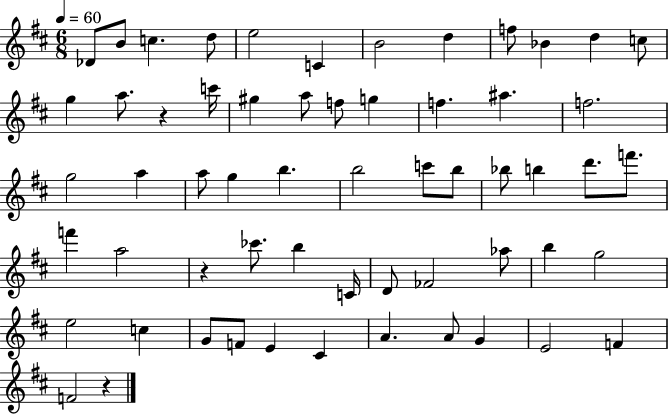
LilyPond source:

{
  \clef treble
  \numericTimeSignature
  \time 6/8
  \key d \major
  \tempo 4 = 60
  des'8 b'8 c''4. d''8 | e''2 c'4 | b'2 d''4 | f''8 bes'4 d''4 c''8 | \break g''4 a''8. r4 c'''16 | gis''4 a''8 f''8 g''4 | f''4. ais''4. | f''2. | \break g''2 a''4 | a''8 g''4 b''4. | b''2 c'''8 b''8 | bes''8 b''4 d'''8. f'''8. | \break f'''4 a''2 | r4 ces'''8. b''4 c'16 | d'8 fes'2 aes''8 | b''4 g''2 | \break e''2 c''4 | g'8 f'8 e'4 cis'4 | a'4. a'8 g'4 | e'2 f'4 | \break f'2 r4 | \bar "|."
}